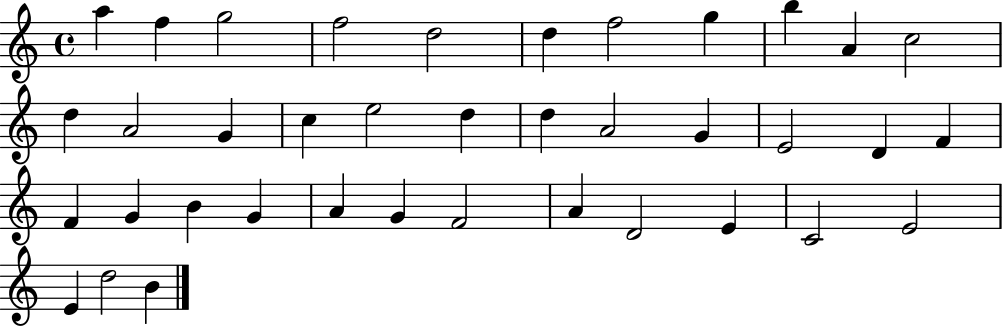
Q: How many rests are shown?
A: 0